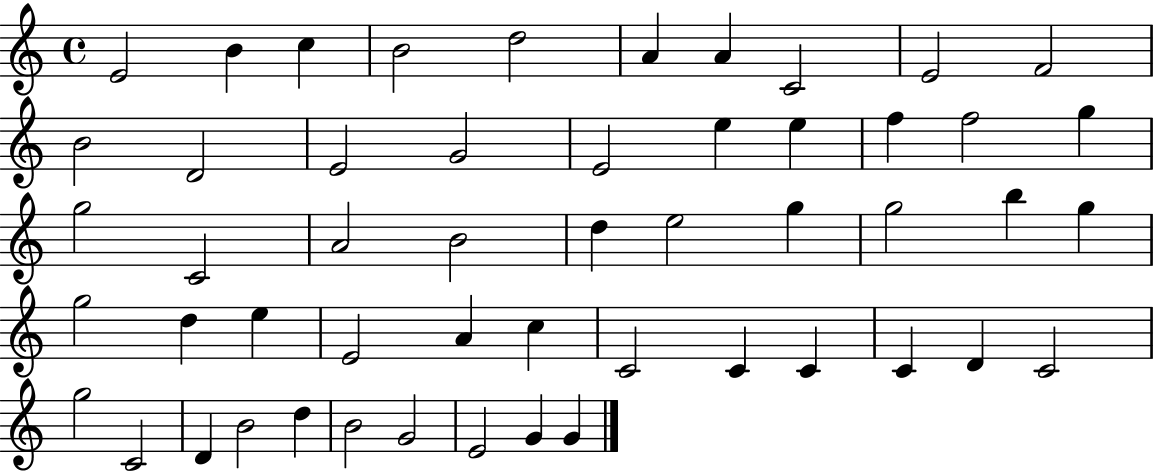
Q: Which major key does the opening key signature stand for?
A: C major